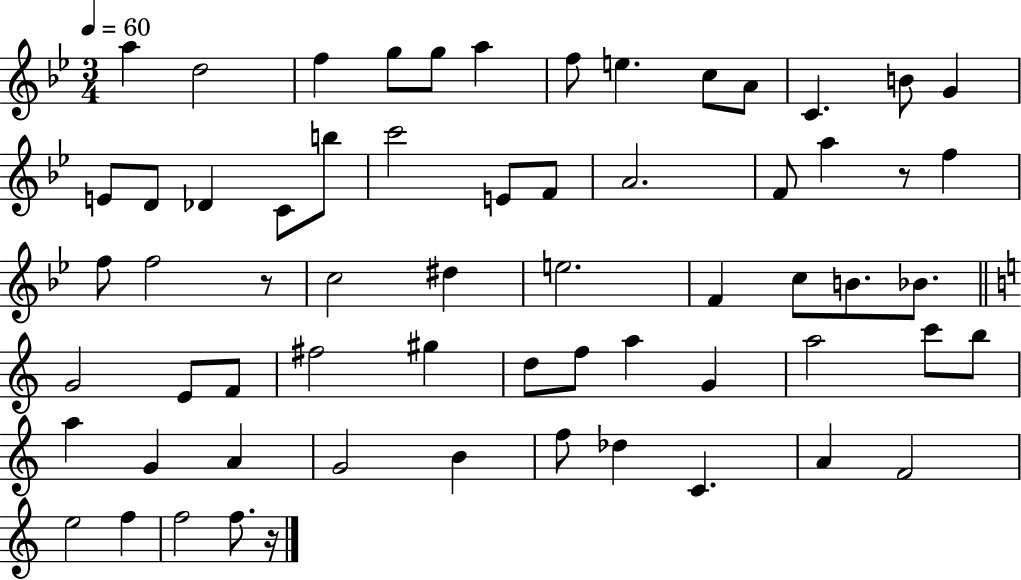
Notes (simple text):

A5/q D5/h F5/q G5/e G5/e A5/q F5/e E5/q. C5/e A4/e C4/q. B4/e G4/q E4/e D4/e Db4/q C4/e B5/e C6/h E4/e F4/e A4/h. F4/e A5/q R/e F5/q F5/e F5/h R/e C5/h D#5/q E5/h. F4/q C5/e B4/e. Bb4/e. G4/h E4/e F4/e F#5/h G#5/q D5/e F5/e A5/q G4/q A5/h C6/e B5/e A5/q G4/q A4/q G4/h B4/q F5/e Db5/q C4/q. A4/q F4/h E5/h F5/q F5/h F5/e. R/s